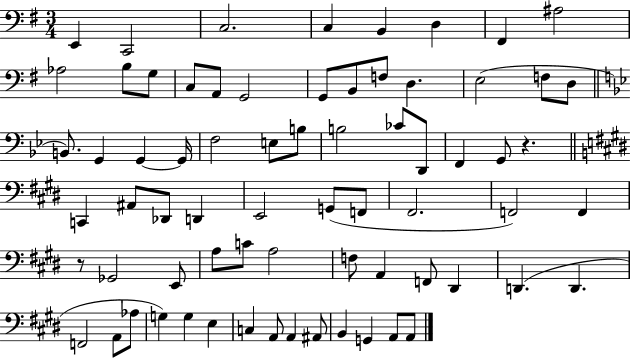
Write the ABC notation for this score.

X:1
T:
M:3/4
L:1/8
K:G clef=bass
E,,2 C,,4 | C,6 | C,2 B,,2 D,2 | F,,2 ^A,4 |
_A,4 B, G, | C, A,, G,,4 | G,, B,, =F, D,3 | (E,4 =F, D, ||
K:Bb clef=bass
=B,,3/2) G,,2 G,,2- G,,/2 | F,4 =E, =B, | =B,4 _C D,, | F,,2 G,, z3 ||
K:E clef=bass
=C,,2 ^A,, _D,, =D,,2 | E,,4 (=G,, =F,, | F,,6 | =F,,4) =F,,2 |
z _G,,4 E,, | A, =C A,4 | =F, A,,2 =F,, D,,2 | (=D,,3 =D,,3 |
=F,,4 A,, _A, | =G,2) =G,2 E,2 | =C,2 A,, A,,2 ^A,, | B,,2 =G,,2 A,, A,, |]